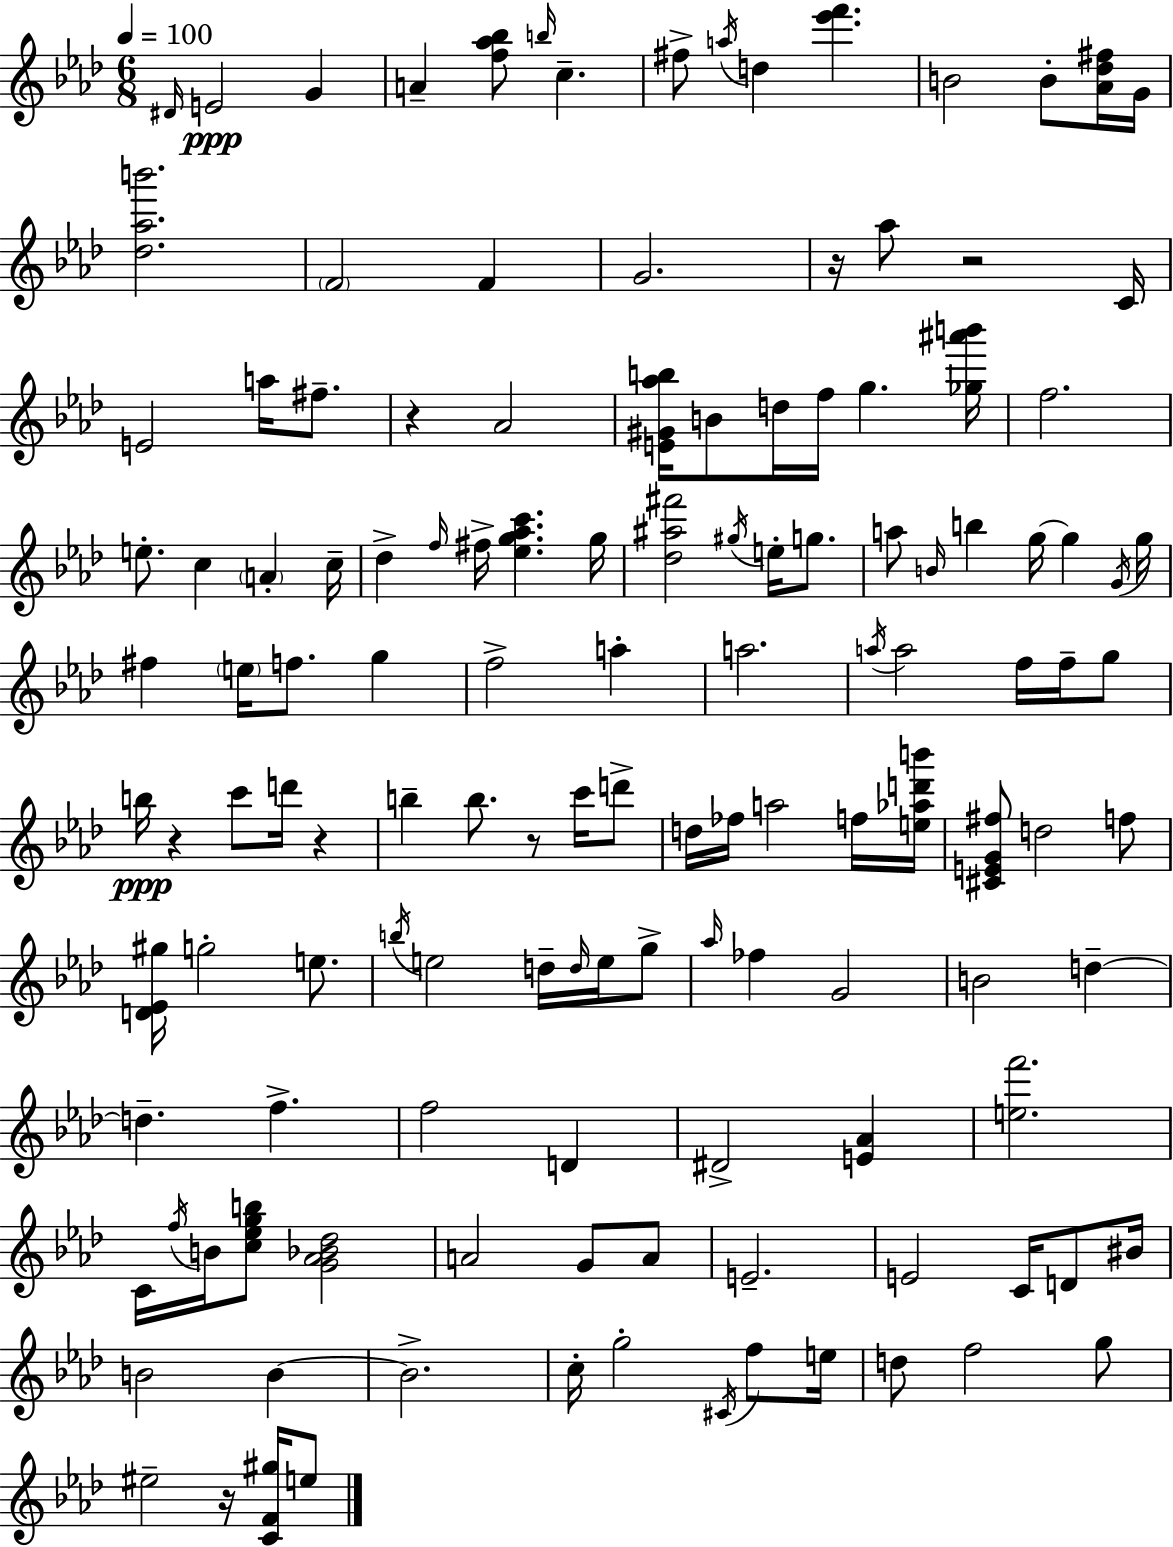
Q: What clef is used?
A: treble